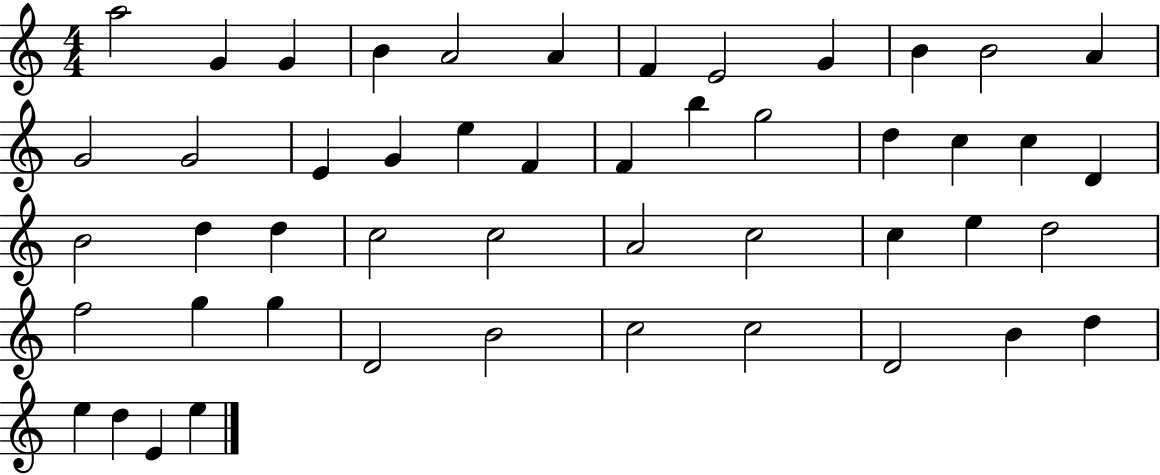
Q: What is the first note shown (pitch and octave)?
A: A5